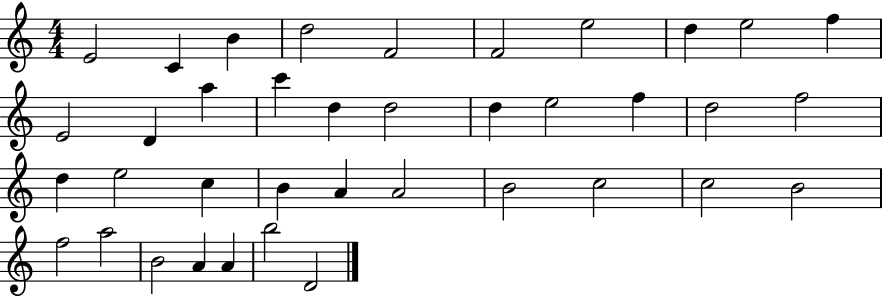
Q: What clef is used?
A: treble